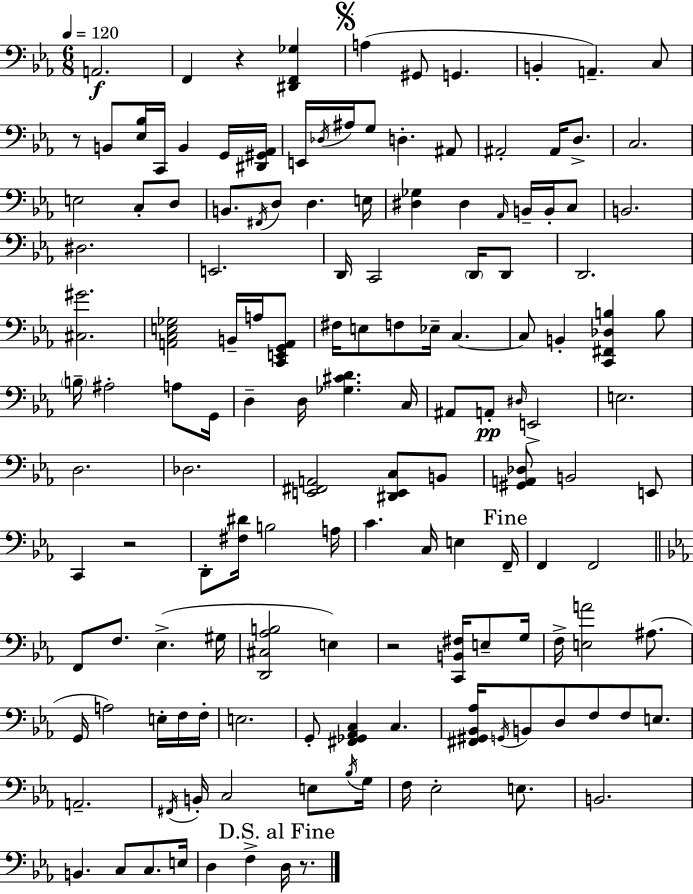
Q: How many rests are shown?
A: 5